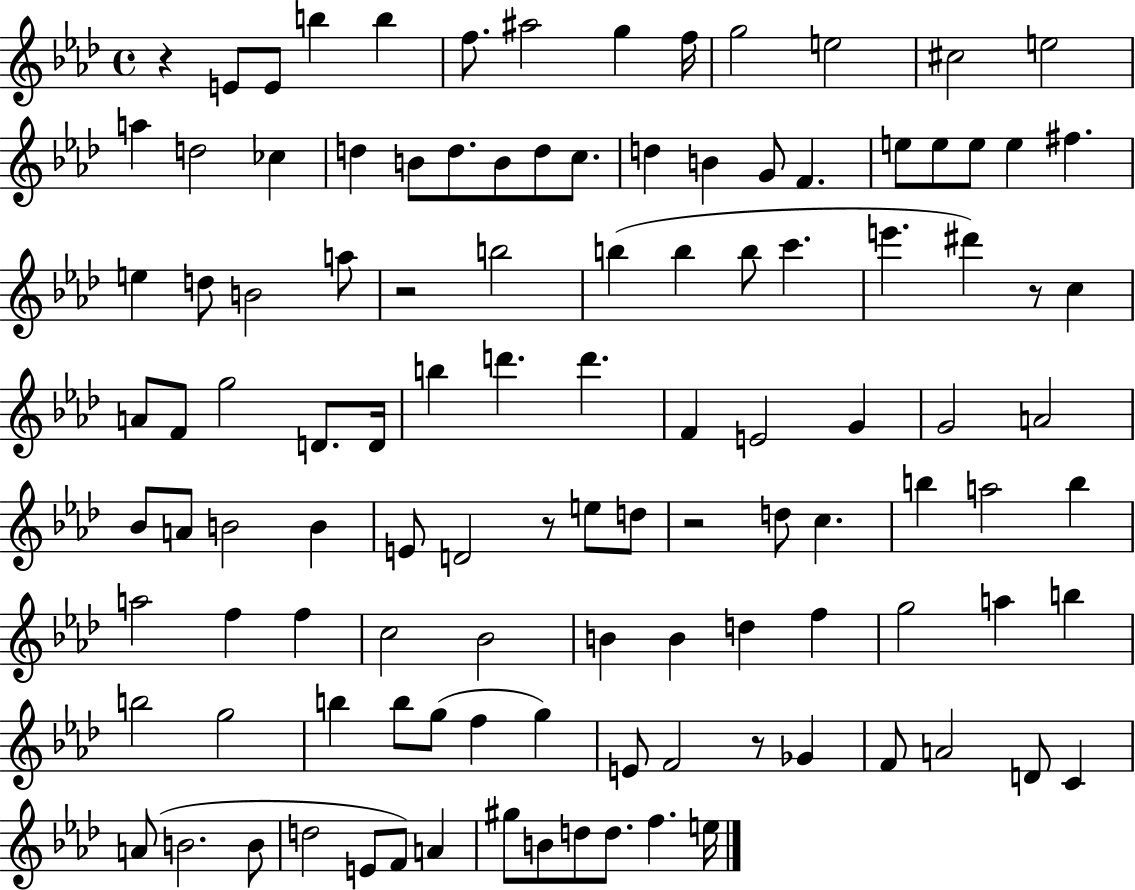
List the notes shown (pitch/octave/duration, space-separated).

R/q E4/e E4/e B5/q B5/q F5/e. A#5/h G5/q F5/s G5/h E5/h C#5/h E5/h A5/q D5/h Cb5/q D5/q B4/e D5/e. B4/e D5/e C5/e. D5/q B4/q G4/e F4/q. E5/e E5/e E5/e E5/q F#5/q. E5/q D5/e B4/h A5/e R/h B5/h B5/q B5/q B5/e C6/q. E6/q. D#6/q R/e C5/q A4/e F4/e G5/h D4/e. D4/s B5/q D6/q. D6/q. F4/q E4/h G4/q G4/h A4/h Bb4/e A4/e B4/h B4/q E4/e D4/h R/e E5/e D5/e R/h D5/e C5/q. B5/q A5/h B5/q A5/h F5/q F5/q C5/h Bb4/h B4/q B4/q D5/q F5/q G5/h A5/q B5/q B5/h G5/h B5/q B5/e G5/e F5/q G5/q E4/e F4/h R/e Gb4/q F4/e A4/h D4/e C4/q A4/e B4/h. B4/e D5/h E4/e F4/e A4/q G#5/e B4/e D5/e D5/e. F5/q. E5/s